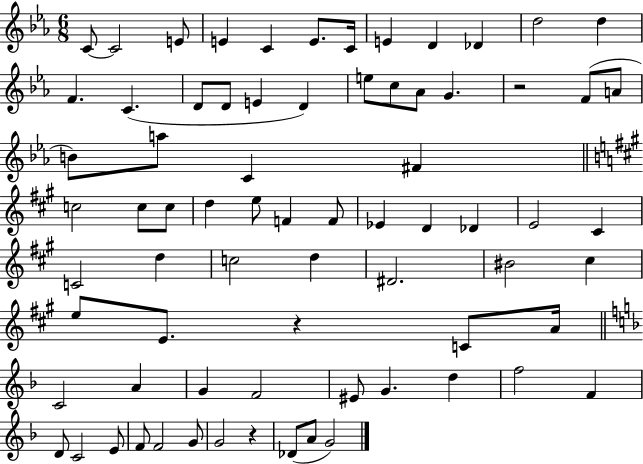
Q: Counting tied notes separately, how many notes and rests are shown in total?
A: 73